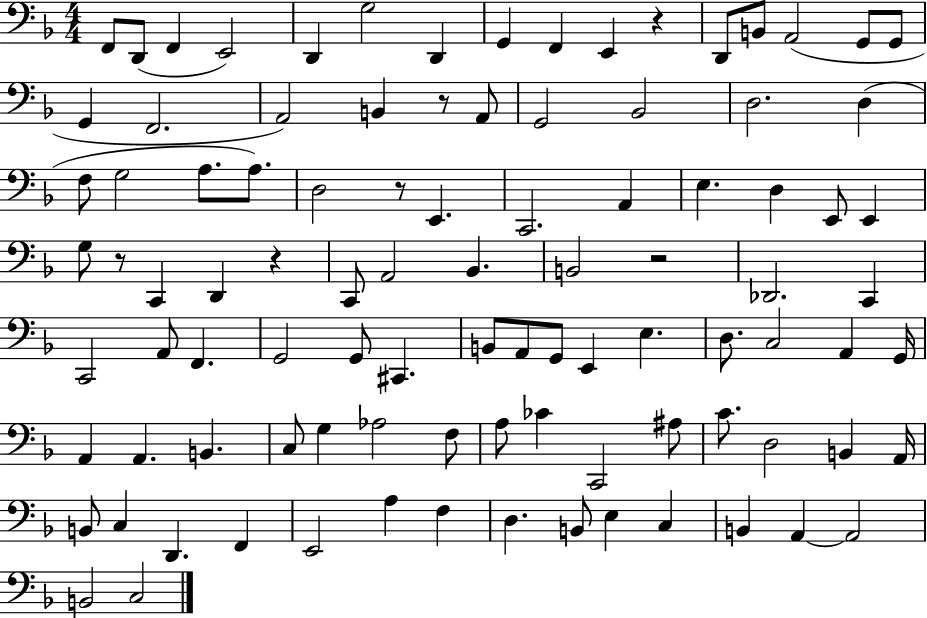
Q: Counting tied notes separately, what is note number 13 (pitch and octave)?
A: A2